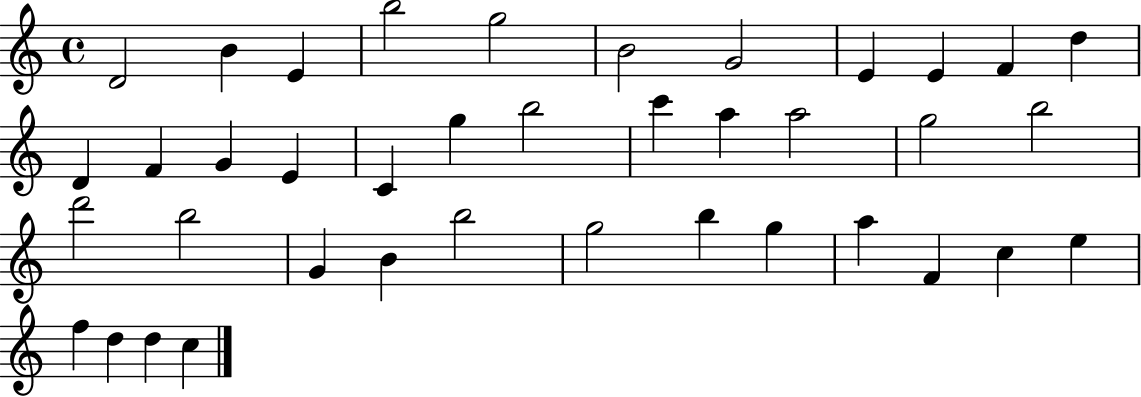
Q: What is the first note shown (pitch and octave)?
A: D4